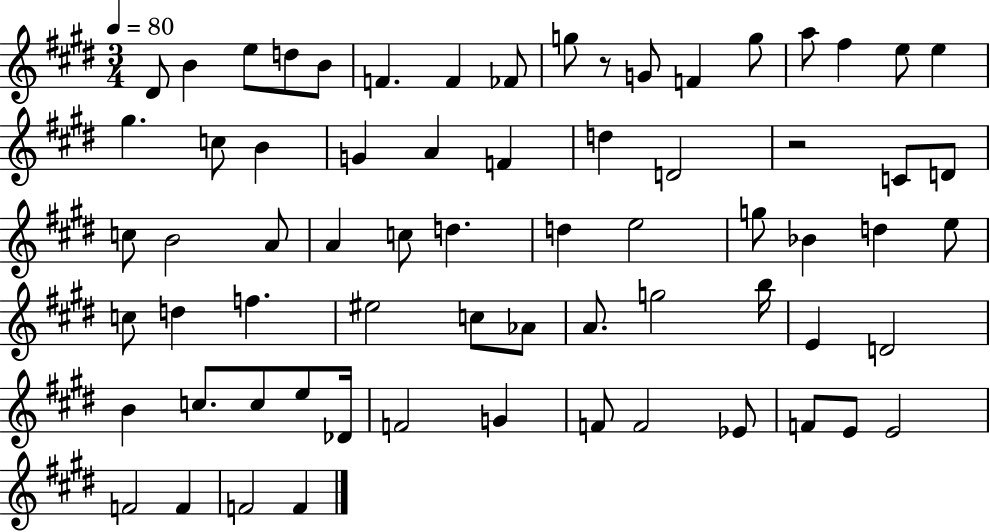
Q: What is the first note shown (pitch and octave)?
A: D#4